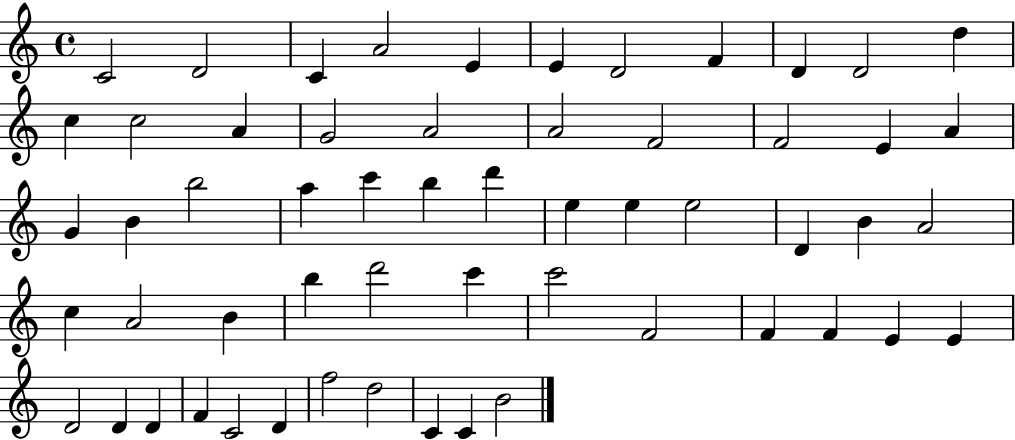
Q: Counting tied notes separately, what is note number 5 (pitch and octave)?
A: E4